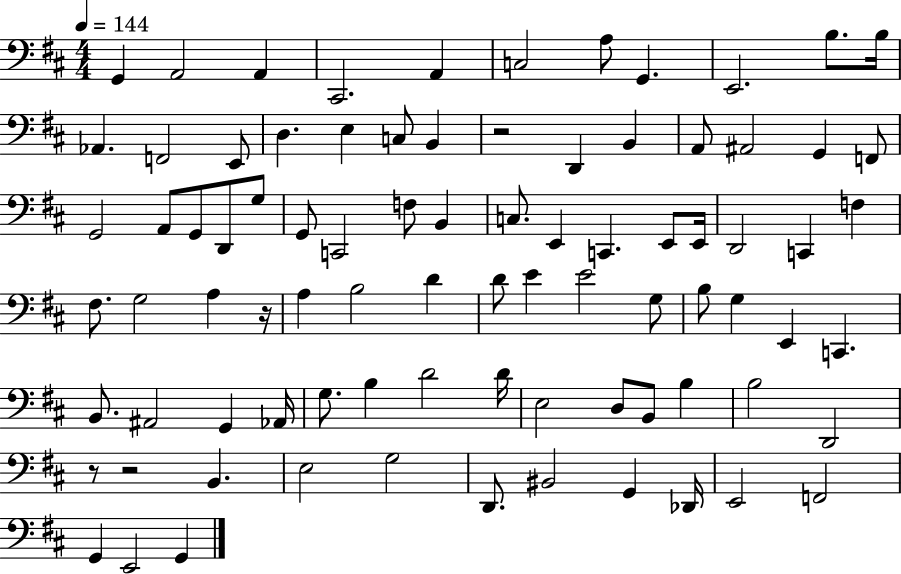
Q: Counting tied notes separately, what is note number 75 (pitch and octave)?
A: G2